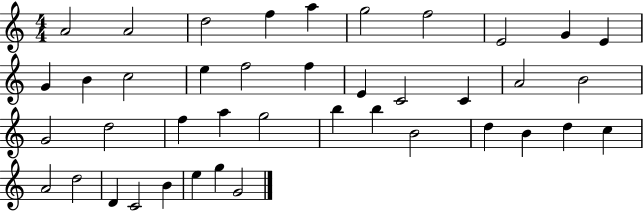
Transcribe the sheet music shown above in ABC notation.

X:1
T:
M:4/4
L:1/8
K:C
A4 A4 | d4 f2 a2 | g4 f4 | E4 G2 E2 |
G2 B2 c4 | e2 f4 f2 | E2 C4 C2 | A4 B4 |
G4 d4 | f2 a2 g4 | b2 b2 B4 | d2 B2 d2 c2 |
A4 d4 | D2 C4 B2 | e2 g2 G4 |]